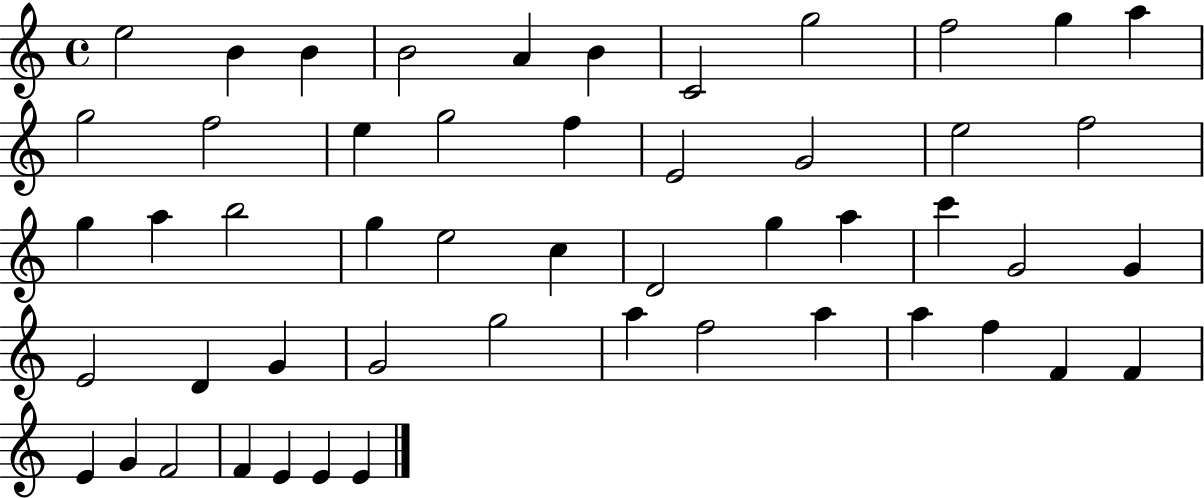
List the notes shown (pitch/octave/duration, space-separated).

E5/h B4/q B4/q B4/h A4/q B4/q C4/h G5/h F5/h G5/q A5/q G5/h F5/h E5/q G5/h F5/q E4/h G4/h E5/h F5/h G5/q A5/q B5/h G5/q E5/h C5/q D4/h G5/q A5/q C6/q G4/h G4/q E4/h D4/q G4/q G4/h G5/h A5/q F5/h A5/q A5/q F5/q F4/q F4/q E4/q G4/q F4/h F4/q E4/q E4/q E4/q